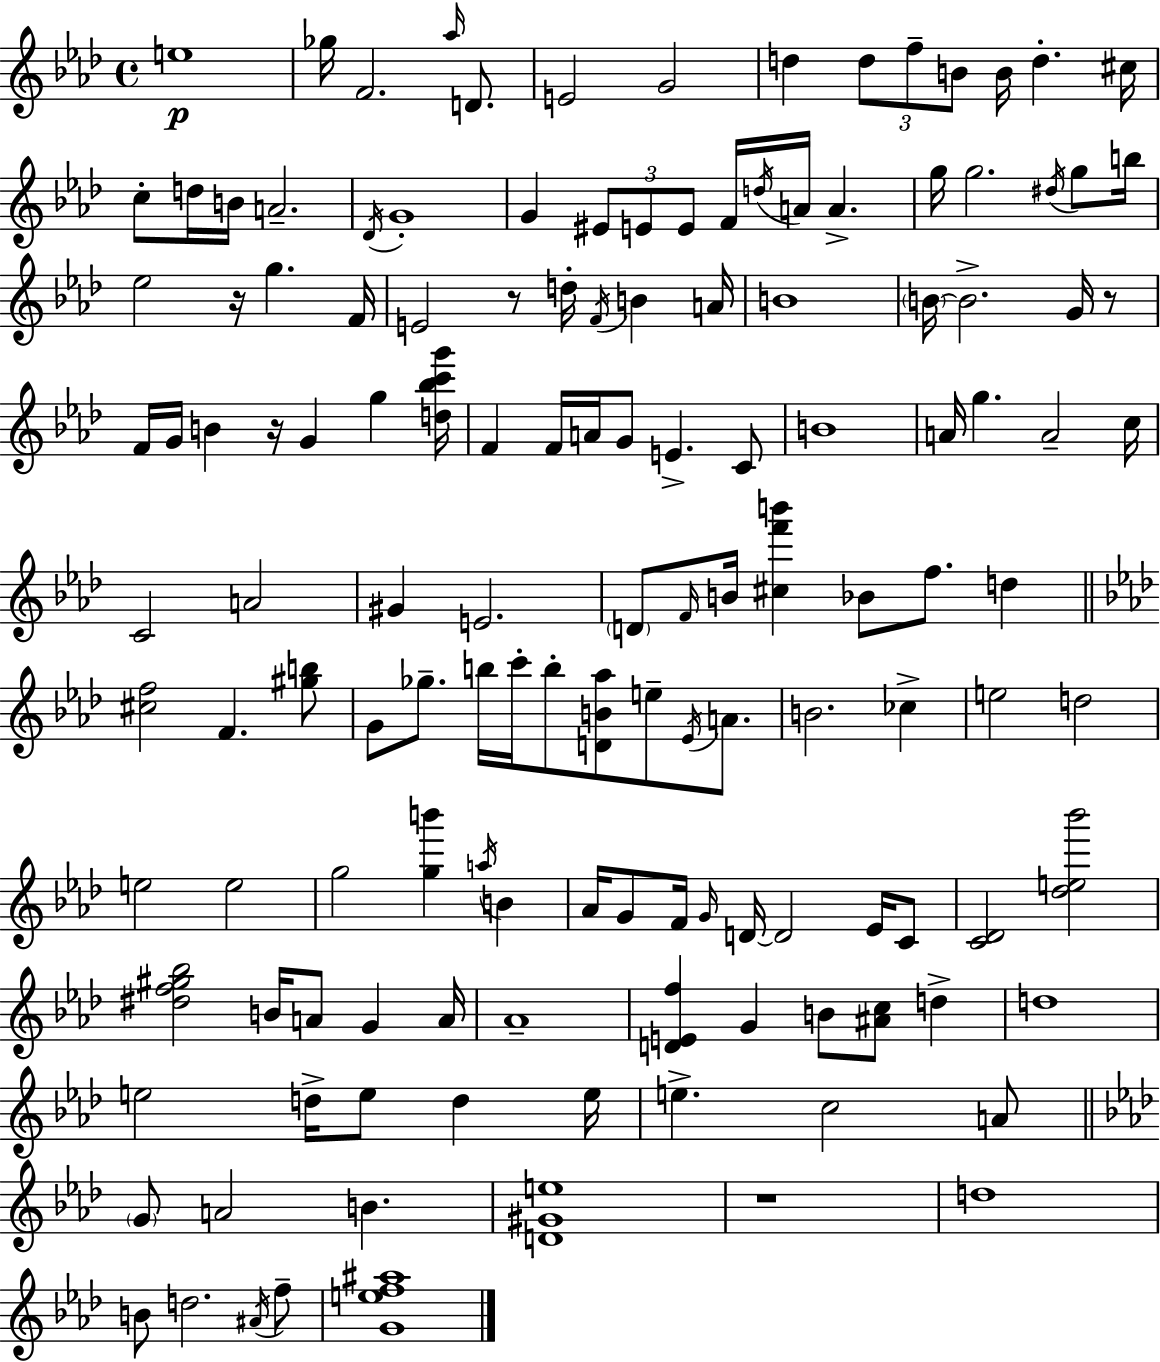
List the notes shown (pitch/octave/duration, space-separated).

E5/w Gb5/s F4/h. {Ab5/s} D4/e. E4/h G4/h D5/q 3(D5/e F5/e B4/e) B4/s D5/q. C#5/s C5/e D5/s B4/s A4/h. {Db4/s} G4/w G4/q 3(E#4/e E4/e E4/e) F4/s {D5/s} A4/s A4/q. G5/s G5/h. {D#5/s} G5/e B5/s Eb5/h R/s G5/q. F4/s E4/h R/e D5/s {F4/s} B4/q A4/s B4/w B4/s B4/h. G4/s R/e F4/s G4/s B4/q R/s G4/q G5/q [D5,Bb5,C6,G6]/s F4/q F4/s A4/s G4/e E4/q. C4/e B4/w A4/s G5/q. A4/h C5/s C4/h A4/h G#4/q E4/h. D4/e {F4/s} B4/s [C#5,F6,B6]/q Bb4/e F5/e. D5/q [C#5,F5]/h F4/q. [G#5,B5]/e G4/e Gb5/e. B5/s C6/s B5/e [D4,B4,Ab5]/e E5/e {Eb4/s} A4/e. B4/h. Cb5/q E5/h D5/h E5/h E5/h G5/h [G5,B6]/q {A5/s} B4/q Ab4/s G4/e F4/s {G4/s} D4/s D4/h Eb4/s C4/e [C4,Db4]/h [Db5,E5,Bb6]/h [D#5,F5,G#5,Bb5]/h B4/s A4/e G4/q A4/s Ab4/w [D4,E4,F5]/q G4/q B4/e [A#4,C5]/e D5/q D5/w E5/h D5/s E5/e D5/q E5/s E5/q. C5/h A4/e G4/e A4/h B4/q. [D4,G#4,E5]/w R/w D5/w B4/e D5/h. {A#4/s} F5/e [G4,E5,F5,A#5]/w